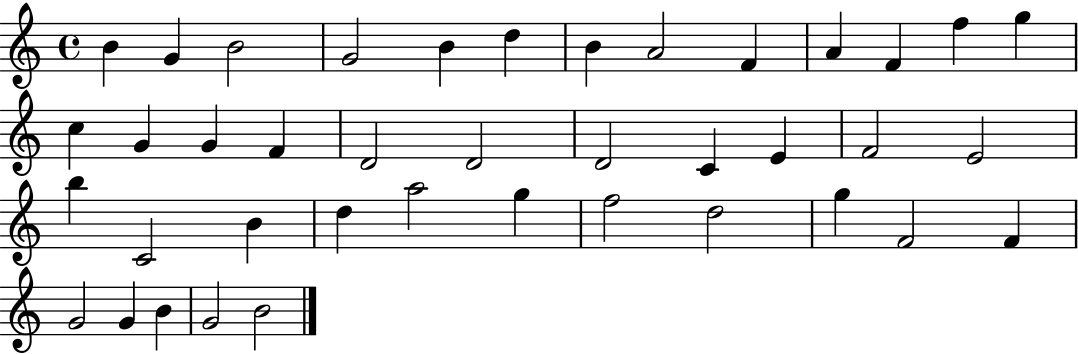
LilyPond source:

{
  \clef treble
  \time 4/4
  \defaultTimeSignature
  \key c \major
  b'4 g'4 b'2 | g'2 b'4 d''4 | b'4 a'2 f'4 | a'4 f'4 f''4 g''4 | \break c''4 g'4 g'4 f'4 | d'2 d'2 | d'2 c'4 e'4 | f'2 e'2 | \break b''4 c'2 b'4 | d''4 a''2 g''4 | f''2 d''2 | g''4 f'2 f'4 | \break g'2 g'4 b'4 | g'2 b'2 | \bar "|."
}